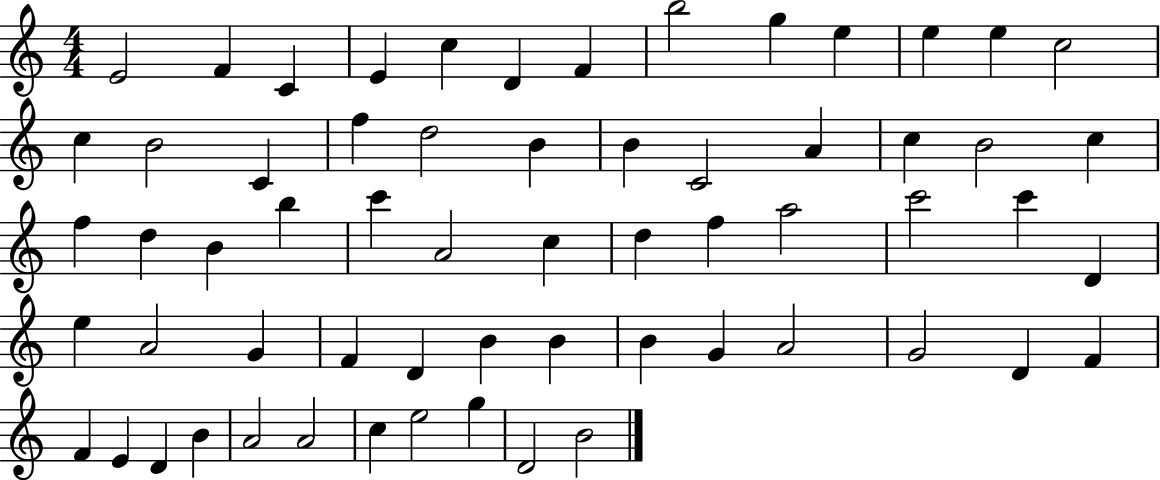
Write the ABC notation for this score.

X:1
T:
M:4/4
L:1/8
K:C
E4 F2 C2 | E2 c2 D2 F2 | b4 g2 e2 | e2 e2 c4 |
c2 B4 C2 | f2 d4 B2 | B2 C4 A2 | c2 B4 c2 |
f2 d2 B2 b2 | c'2 A4 c2 | d2 f2 a4 | c'4 c'2 D2 |
e2 A4 G2 | F2 D2 B2 B2 | B2 G2 A4 | G4 D2 F2 |
F2 E2 D2 B2 | A4 A4 | c2 e4 g2 | D4 B4 |]